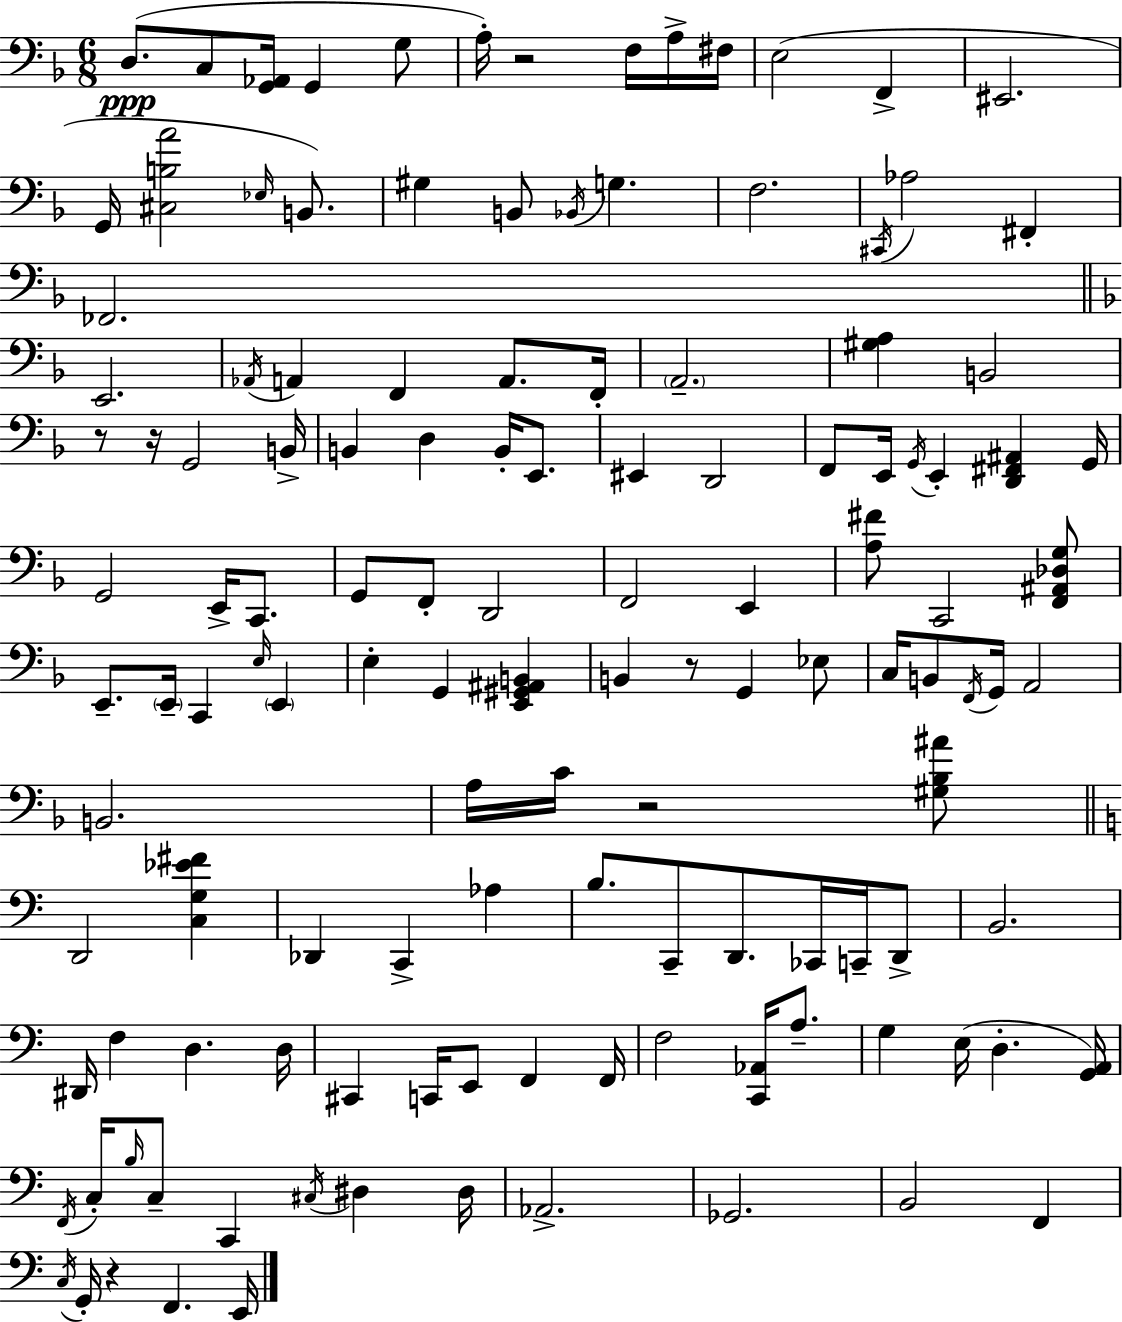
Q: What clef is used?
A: bass